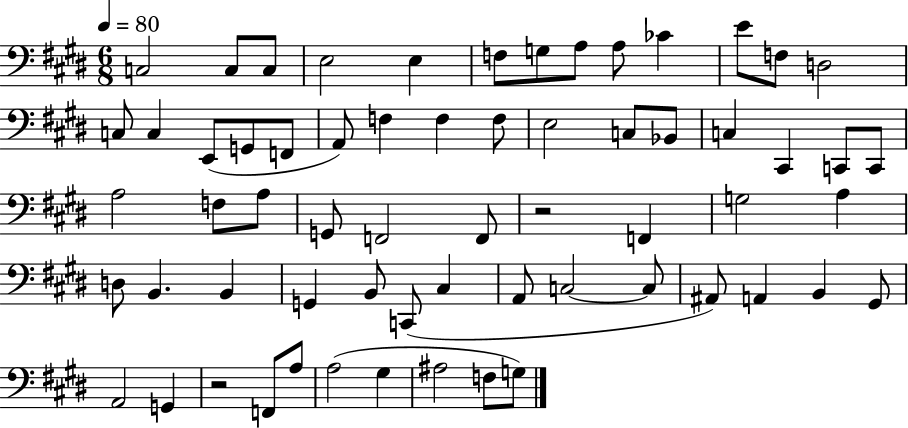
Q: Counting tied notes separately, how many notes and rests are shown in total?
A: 63